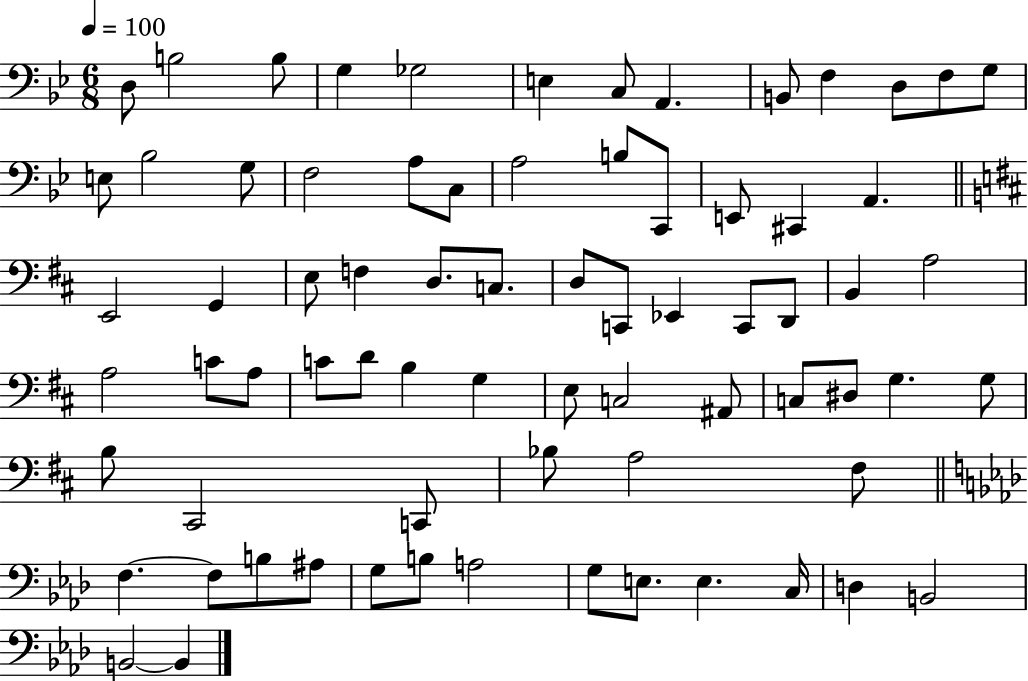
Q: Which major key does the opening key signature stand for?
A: Bb major